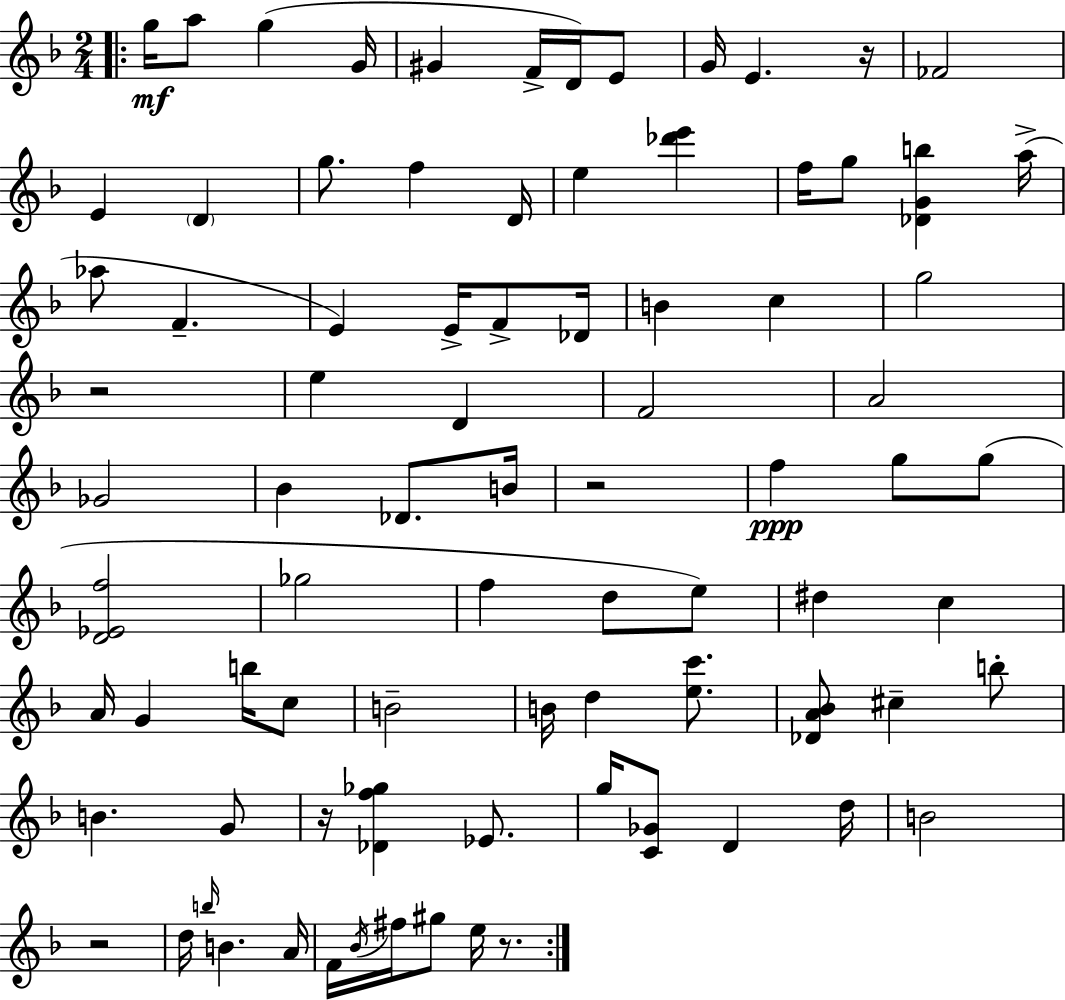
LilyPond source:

{
  \clef treble
  \numericTimeSignature
  \time 2/4
  \key f \major
  \repeat volta 2 { \bar ".|:" g''16\mf a''8 g''4( g'16 | gis'4 f'16-> d'16) e'8 | g'16 e'4. r16 | fes'2 | \break e'4 \parenthesize d'4 | g''8. f''4 d'16 | e''4 <des''' e'''>4 | f''16 g''8 <des' g' b''>4 a''16->( | \break aes''8 f'4.-- | e'4) e'16-> f'8-> des'16 | b'4 c''4 | g''2 | \break r2 | e''4 d'4 | f'2 | a'2 | \break ges'2 | bes'4 des'8. b'16 | r2 | f''4\ppp g''8 g''8( | \break <d' ees' f''>2 | ges''2 | f''4 d''8 e''8) | dis''4 c''4 | \break a'16 g'4 b''16 c''8 | b'2-- | b'16 d''4 <e'' c'''>8. | <des' a' bes'>8 cis''4-- b''8-. | \break b'4. g'8 | r16 <des' f'' ges''>4 ees'8. | g''16 <c' ges'>8 d'4 d''16 | b'2 | \break r2 | d''16 \grace { b''16 } b'4. a'16 | f'16 \acciaccatura { bes'16 } fis''16 gis''8 e''16 r8. | }
}